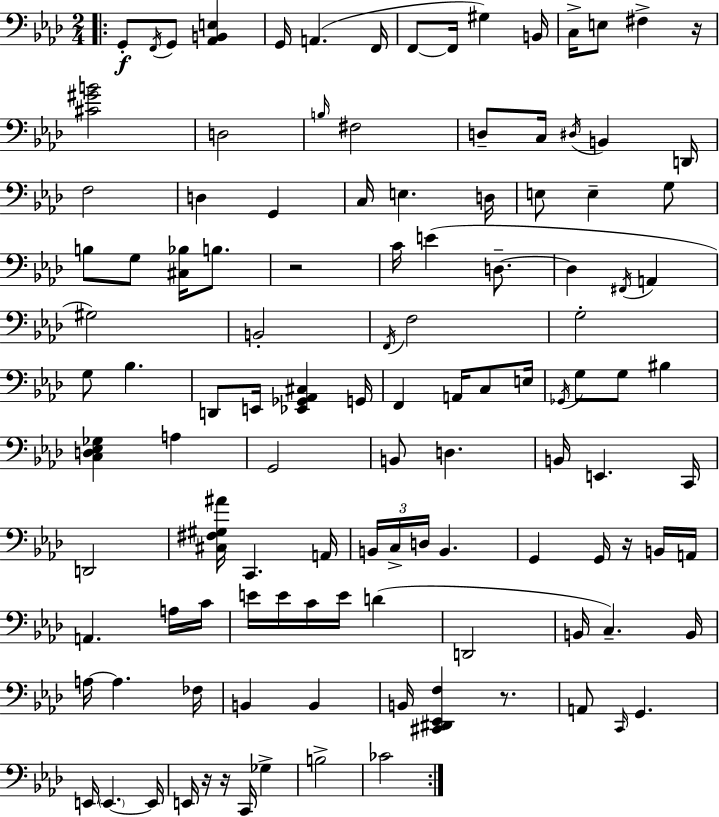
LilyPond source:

{
  \clef bass
  \numericTimeSignature
  \time 2/4
  \key aes \major
  \repeat volta 2 { \bar ".|:" g,8-.\f \acciaccatura { f,16 } g,8 <aes, b, e>4 | g,16 a,4.( f,16 | f,8~ f,16 gis4) b,16 | c16-> e8 fis4-> r16 | \break <cis' gis' b'>2 | d2 | \grace { b16 } fis2 | d8-- c16 \acciaccatura { dis16 } b,4 d,16 | \break f2 | d4 g,4 | c16 e4. d16 | e8 e4-- g8 | \break b8 g8 <cis bes>16 b8. | r2 | c'16 e'4( d8.--~ | d4 \acciaccatura { fis,16 } a,4 | \break gis2) | b,2-. | \acciaccatura { f,16 } f2 | g2-. | \break g8 bes4. | d,8 e,16 <ees, ges, aes, cis>4 g,16 | f,4 a,16 c8 e16 | \acciaccatura { ges,16 } g8 g8 bis4 | \break <c d ees ges>4 a4 | g,2 | b,8 d4. | b,16 e,4. c,16 | \break d,2 | <cis fis gis ais'>16 c,4. a,16 | \tuplet 3/2 { b,16 c16-> d16 } b,4. | g,4 g,16 r16 b,16 a,16 | \break a,4. a16 c'16 | e'16 e'16 c'16 e'16 d'4( | d,2 | b,16 c4.--) b,16 | \break a16~ a4. fes16 | b,4 b,4 | b,16 <cis, dis, ees, f>4 r8. | a,8 \grace { c,16 } g,4. | \break e,16 \parenthesize e,4.~ e,16 | e,16 r16 r16 c,16 ges4-> | b2-> | ces'2 | \break }
}